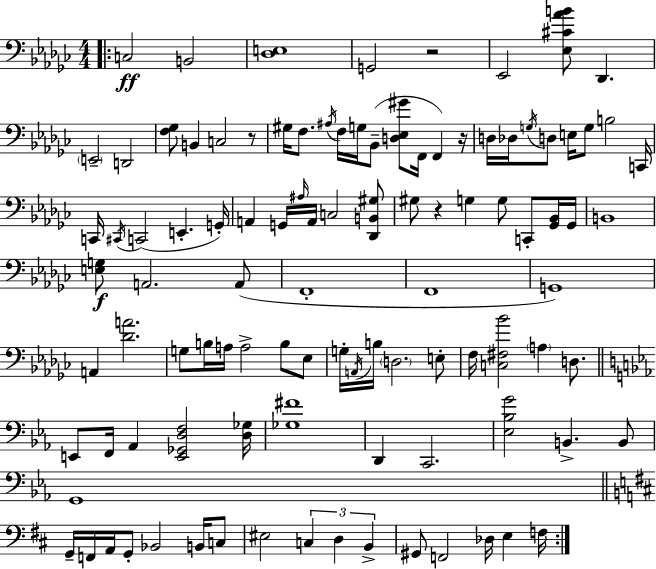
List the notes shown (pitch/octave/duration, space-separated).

C3/h B2/h [Db3,E3]/w G2/h R/h Eb2/h [Eb3,C#4,Ab4,B4]/e Db2/q. E2/h D2/h [F3,Gb3]/e B2/q C3/h R/e G#3/s F3/e. {A#3/s} F3/s G3/s Bb2/e [D3,Eb3,G#4]/e F2/s F2/q R/s D3/s Db3/s {G3/s} D3/e E3/s G3/e B3/h C2/s C2/s {C#2/s} C2/h E2/q. G2/s A2/q G2/s {A#3/s} A2/s C3/h [Db2,B2,G#3]/e G#3/e R/q G3/q G3/e C2/e [Gb2,Bb2]/s Gb2/s B2/w [E3,G3]/e A2/h. A2/e F2/w F2/w G2/w A2/q [Db4,A4]/h. G3/e B3/s A3/s A3/h B3/e Eb3/e G3/s {A2/s} B3/s D3/h. E3/e F3/s [C3,F#3,Bb4]/h A3/q D3/e. E2/e F2/s Ab2/q [E2,Gb2,D3,F3]/h [D3,Gb3]/s [Gb3,F#4]/w D2/q C2/h. [Eb3,Bb3,G4]/h B2/q. B2/e G2/w G2/s F2/s A2/s G2/e Bb2/h B2/s C3/e E#3/h 3(C3/q D3/q B2/q) G#2/e F2/h Db3/s E3/q F3/s